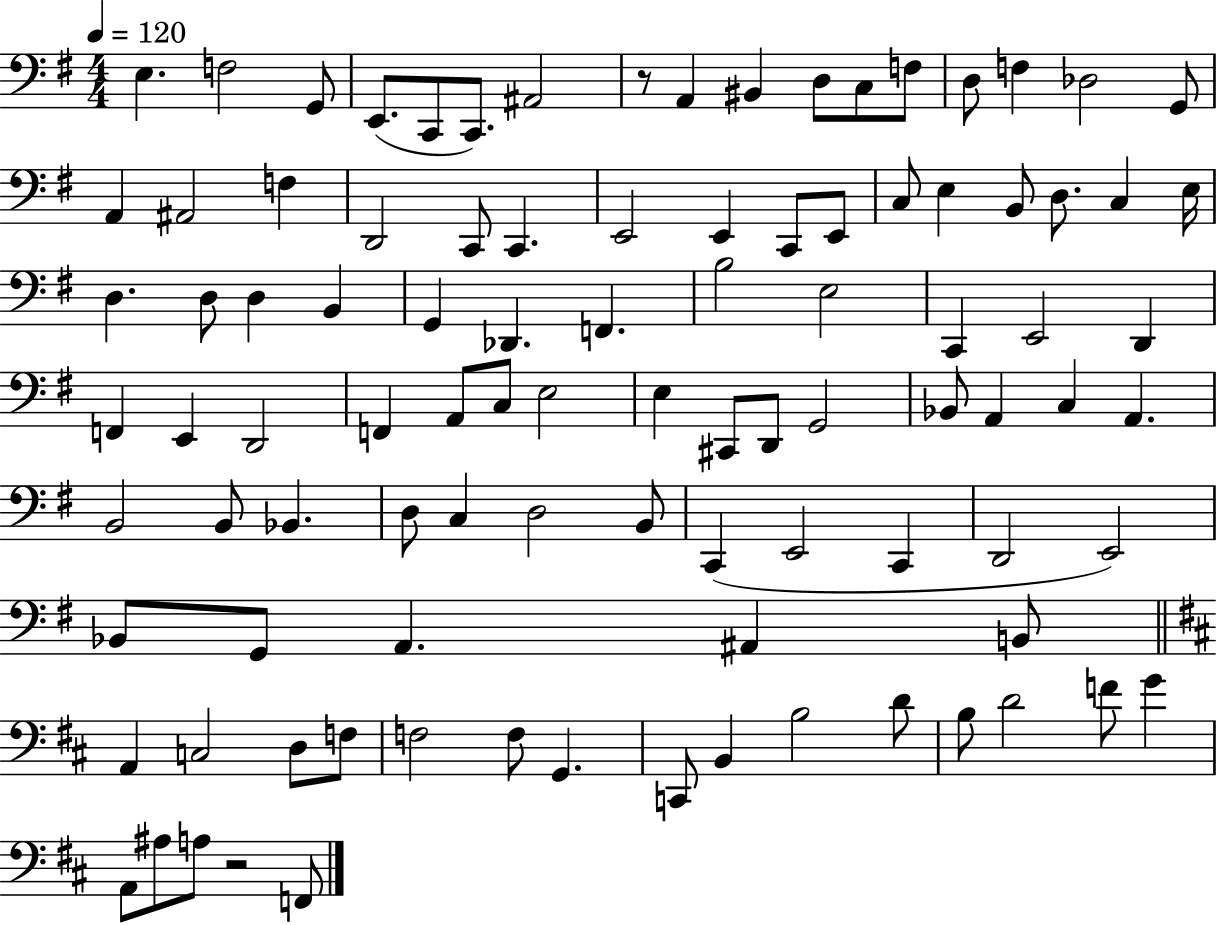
X:1
T:
M:4/4
L:1/8
Q:1/4=120
K:G clef=bass
E,3 =F,4 G,, | (E,,3/2 C,, C,,3/2) ^A,,4 | z A,,2 ^B,,2 D, C, =F, | D, =F,2 _D,4 G,, |
A,,2 ^A,,4 =F,2 | D,,4 C,, C,,3 | E,,4 E,,2 C,, E,, | C, E,2 B,, D,3/2 C,2 E,/2 |
D,3 D, D,2 B,,2 | G,,2 _D,,3 =F,,3 | B,4 E,4 | C,,2 E,,4 D,,2 |
=F,,2 E,,2 D,,4 | =F,,2 A,, C, E,4 | E,2 ^C,, D,, G,,4 | _B,, A,,2 C,2 A,,3 |
B,,4 B,, _B,,3 | D, C,2 D,4 B,, | (C,,2 E,,4 C,,2 | D,,4 E,,4) |
_B,, G,, A,,3 ^A,,2 =B,, ||
K:D clef=bass
A,,2 =C,4 D, =F, | =F,4 =F, G,,3 | =C,, B,,2 B,4 D | B, D4 =F G2 |
A,, ^A, =A, z4 =F,, |]